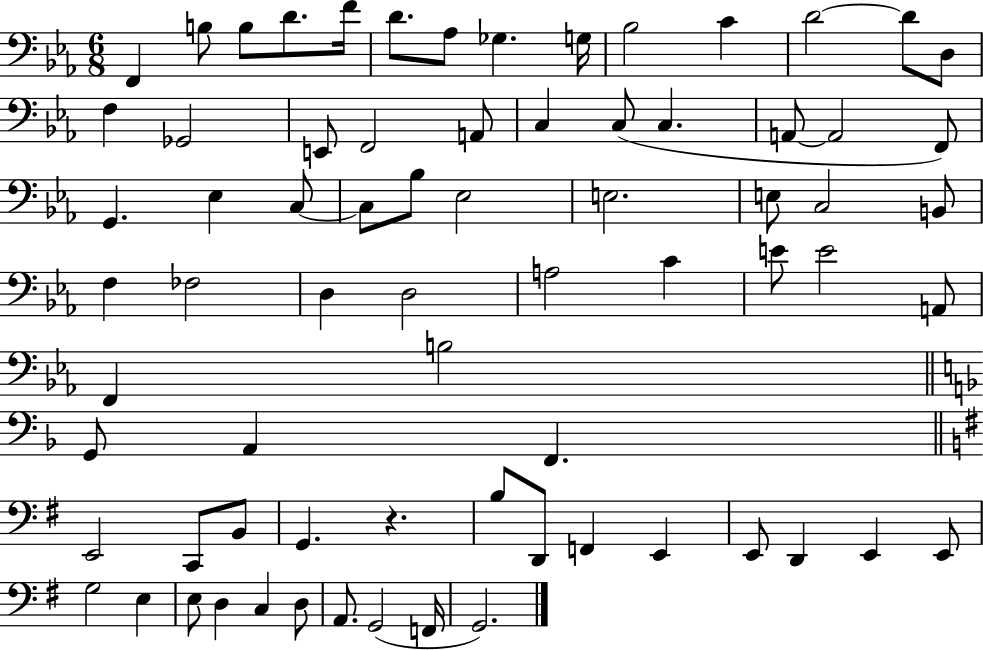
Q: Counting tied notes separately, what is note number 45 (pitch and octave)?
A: F2